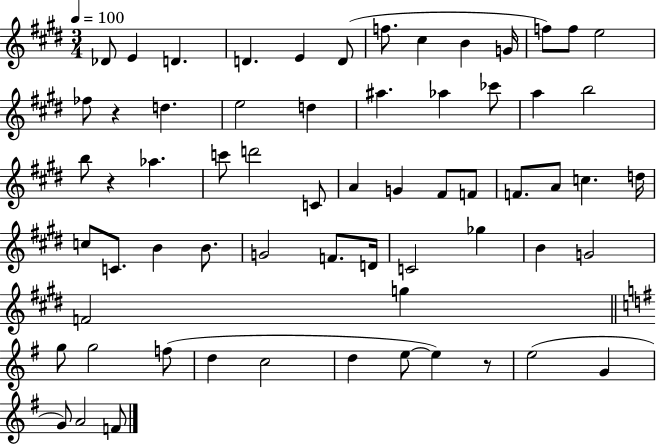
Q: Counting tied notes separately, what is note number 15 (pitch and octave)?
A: D5